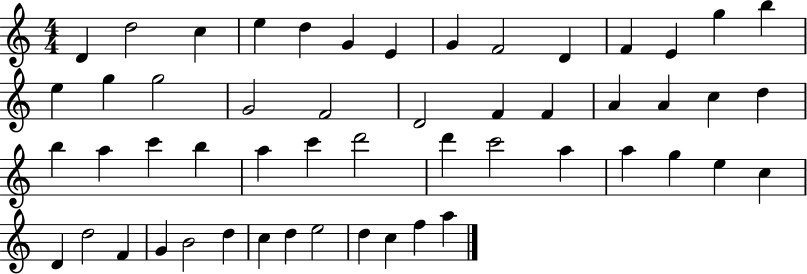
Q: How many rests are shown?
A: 0